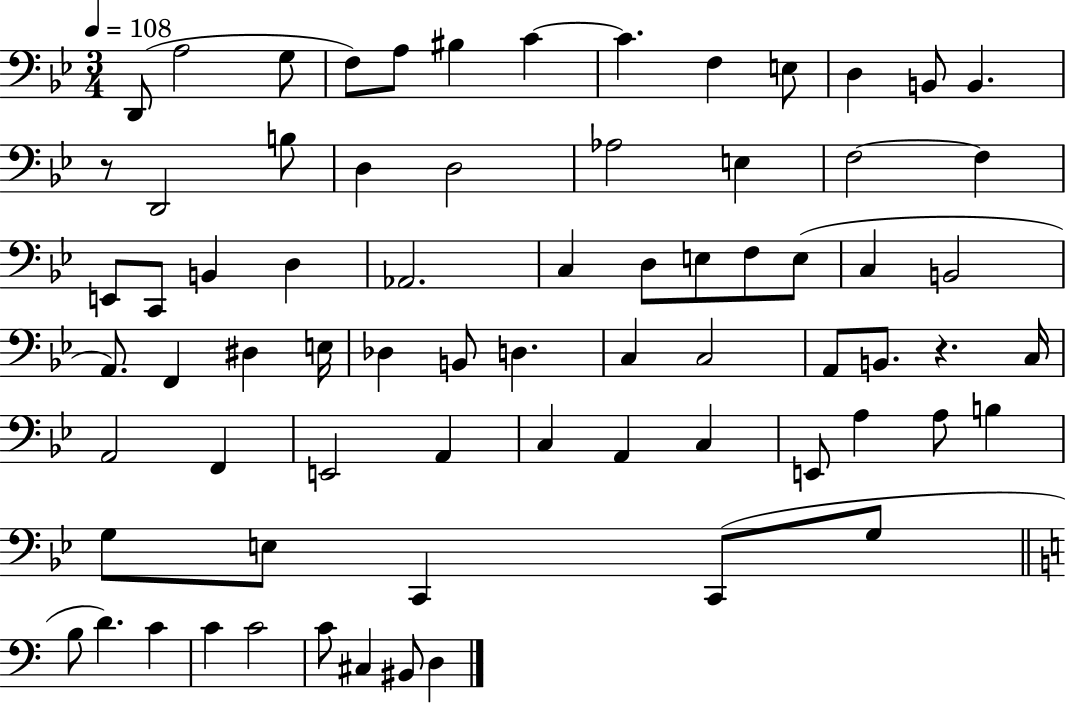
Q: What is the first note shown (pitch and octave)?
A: D2